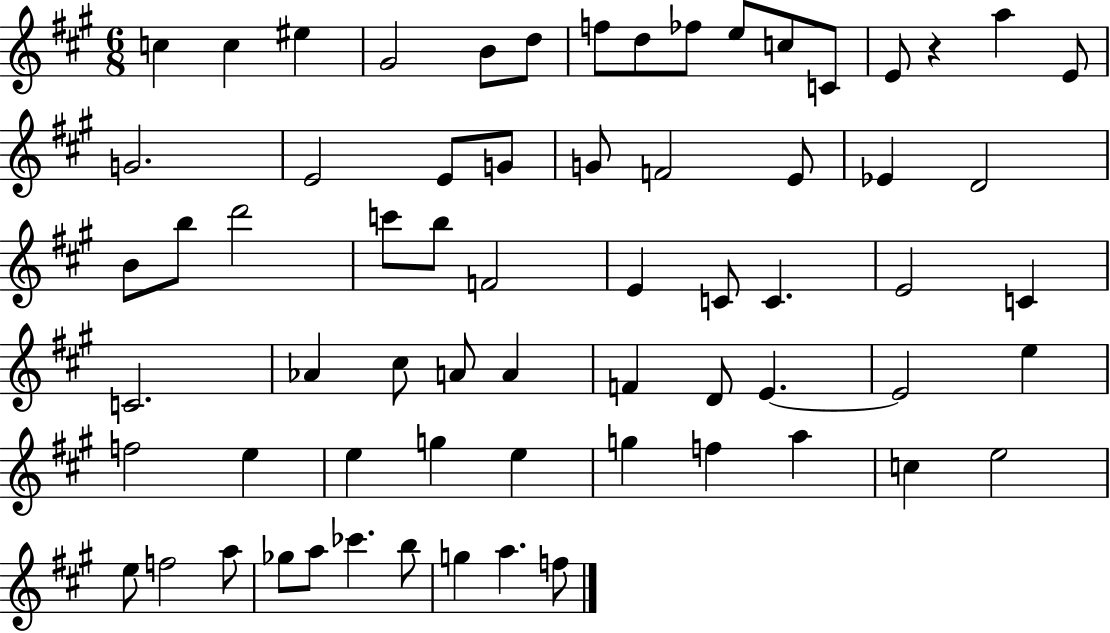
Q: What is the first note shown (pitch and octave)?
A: C5